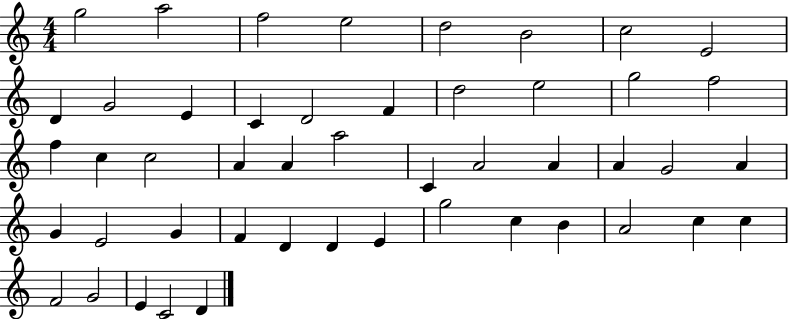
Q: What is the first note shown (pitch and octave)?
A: G5